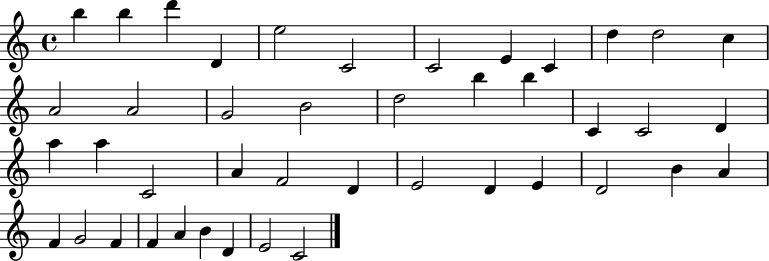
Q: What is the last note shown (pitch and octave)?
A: C4